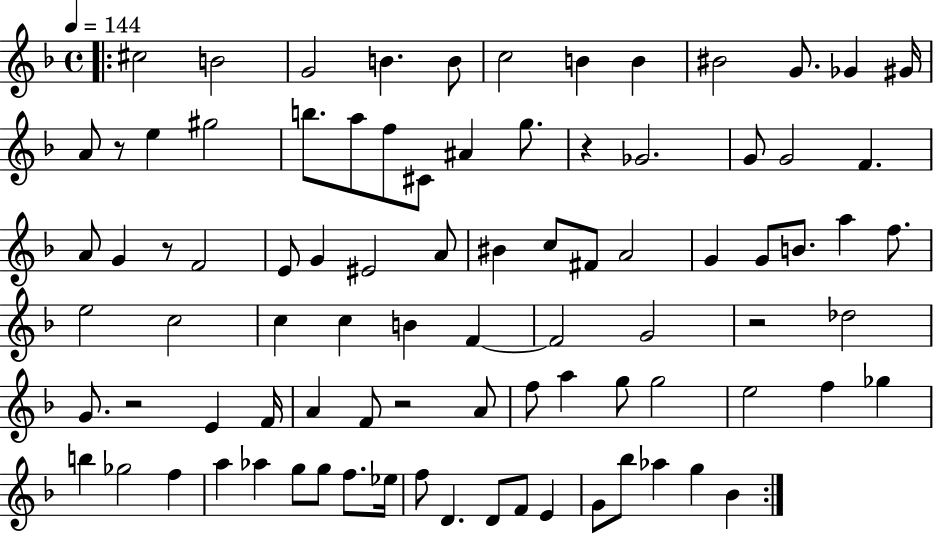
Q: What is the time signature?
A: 4/4